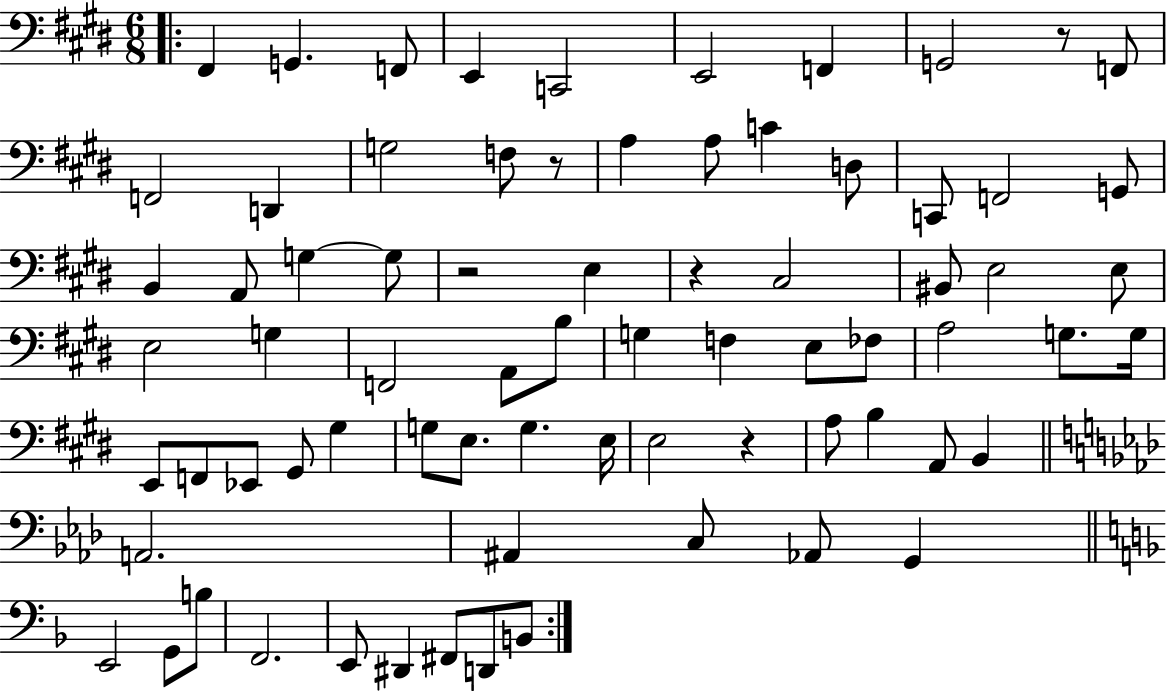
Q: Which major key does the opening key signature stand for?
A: E major